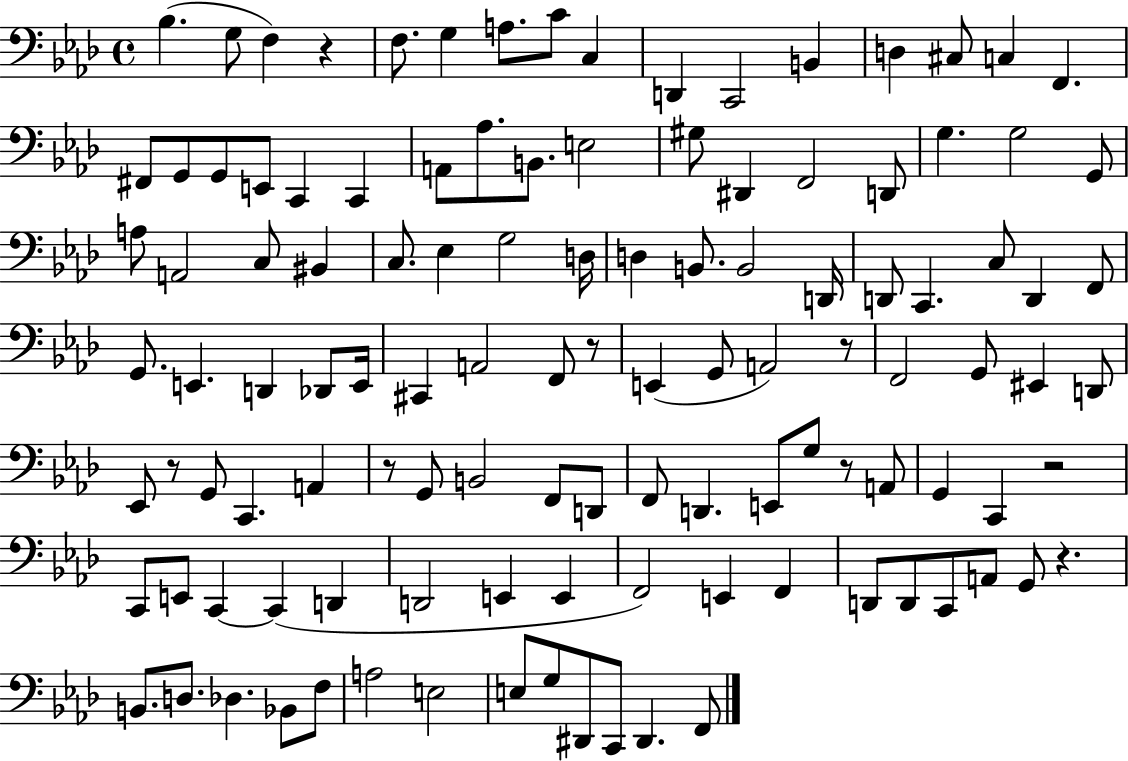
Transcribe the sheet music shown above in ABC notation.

X:1
T:
M:C
L:1/8
K:Ab clef=bass
(B,3 G, F,2) z2 | F,3/2 G,2 =A,3/2 C C,2 | =D,,2 C,,4 =B,,2 | =D,2 ^C, =C,2 F,,3 |
^F,, G,, G,, =E,, C,,2 C,,2 | =A,, _A,3/2 =B,,3/2 =E,4 | ^G, ^D,,2 F,,4 =D,, | G,3 G,4 G,, |
=A, =A,,4 C, ^B,,2 | C,3/2 E,2 G,4 =D,/2 | =D,2 =B,,3/2 =B,,4 =D,,/2 | =D,, C,,3 C, =D,,2 F,, |
G,,3/2 =E,,3 =D,,2 _D,, =E,,/2 | ^C,,2 =A,,4 F,, z | (=E,,2 G,, =A,,4) z | F,,4 G,, ^E,,2 =D,, |
E,, z G,, C,,3 =A,,2 | z G,, =B,,4 F,, =D,, | F,, =D,,3 =E,, G, z =A,, | G,,2 C,,2 z4 |
C,, =E,, C,,2- (C,,2 =D,,2 | =D,,4 =E,,2 =E,,2 | F,,4) =E,,2 F,,2 | =D,, =D,, C,, =A,, G,, z3 |
=B,,3/2 =D,3/2 _D,3 _B,, F, | =A,4 =E,4 | =E, G, ^D,, C,, ^D,,3 F,, |]